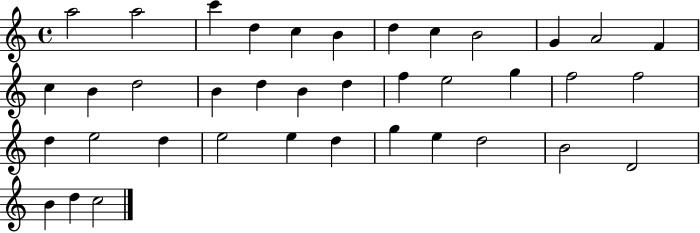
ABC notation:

X:1
T:
M:C
L:1/8
K:C
a4 a4 | c'2 d2 c2 B2 | d2 c2 B4 | G2 A4 F2 |
c2 B2 d4 | B2 d2 B2 d2 | f2 e4 g2 | f4 f4 |
d2 e4 d2 | e4 e2 d2 | g2 e2 d4 | B4 D4 |
B2 d2 c4 |]